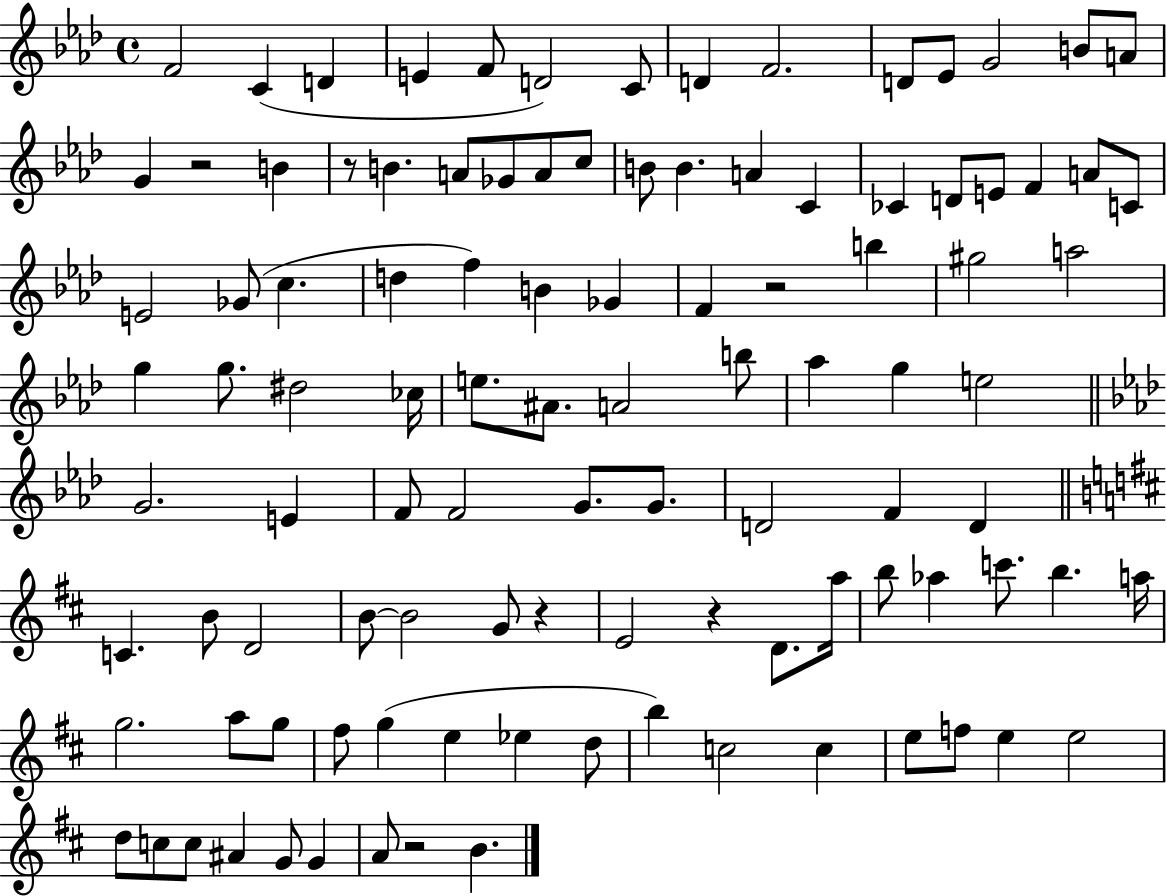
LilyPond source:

{
  \clef treble
  \time 4/4
  \defaultTimeSignature
  \key aes \major
  f'2 c'4( d'4 | e'4 f'8 d'2) c'8 | d'4 f'2. | d'8 ees'8 g'2 b'8 a'8 | \break g'4 r2 b'4 | r8 b'4. a'8 ges'8 a'8 c''8 | b'8 b'4. a'4 c'4 | ces'4 d'8 e'8 f'4 a'8 c'8 | \break e'2 ges'8( c''4. | d''4 f''4) b'4 ges'4 | f'4 r2 b''4 | gis''2 a''2 | \break g''4 g''8. dis''2 ces''16 | e''8. ais'8. a'2 b''8 | aes''4 g''4 e''2 | \bar "||" \break \key aes \major g'2. e'4 | f'8 f'2 g'8. g'8. | d'2 f'4 d'4 | \bar "||" \break \key d \major c'4. b'8 d'2 | b'8~ b'2 g'8 r4 | e'2 r4 d'8. a''16 | b''8 aes''4 c'''8. b''4. a''16 | \break g''2. a''8 g''8 | fis''8 g''4( e''4 ees''4 d''8 | b''4) c''2 c''4 | e''8 f''8 e''4 e''2 | \break d''8 c''8 c''8 ais'4 g'8 g'4 | a'8 r2 b'4. | \bar "|."
}